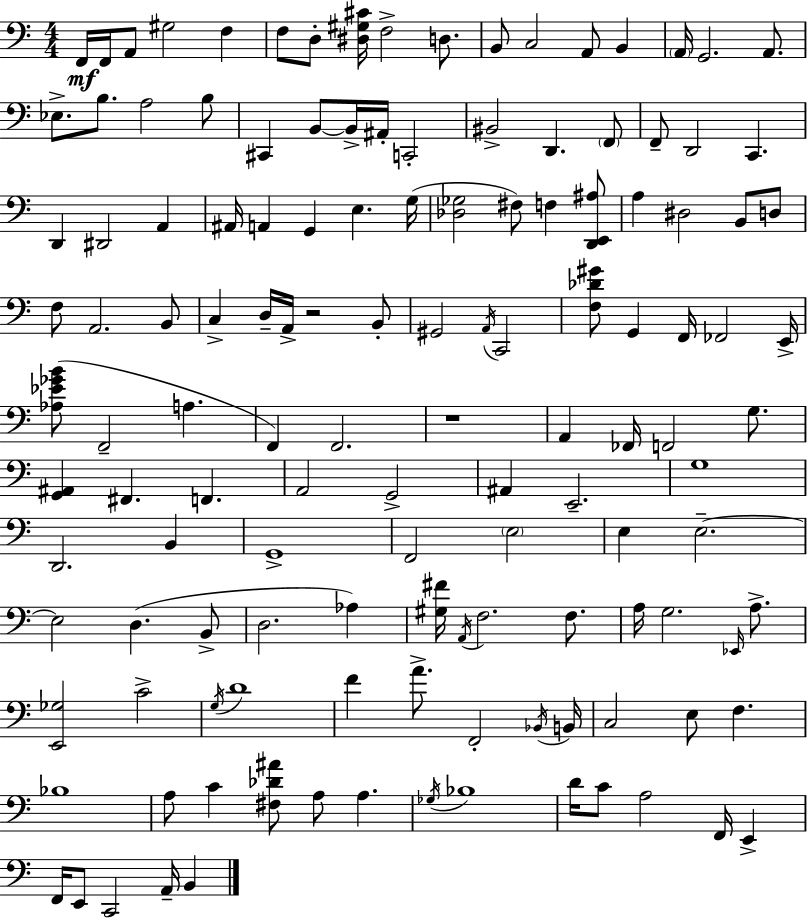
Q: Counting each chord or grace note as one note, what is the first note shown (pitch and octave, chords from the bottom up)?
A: F2